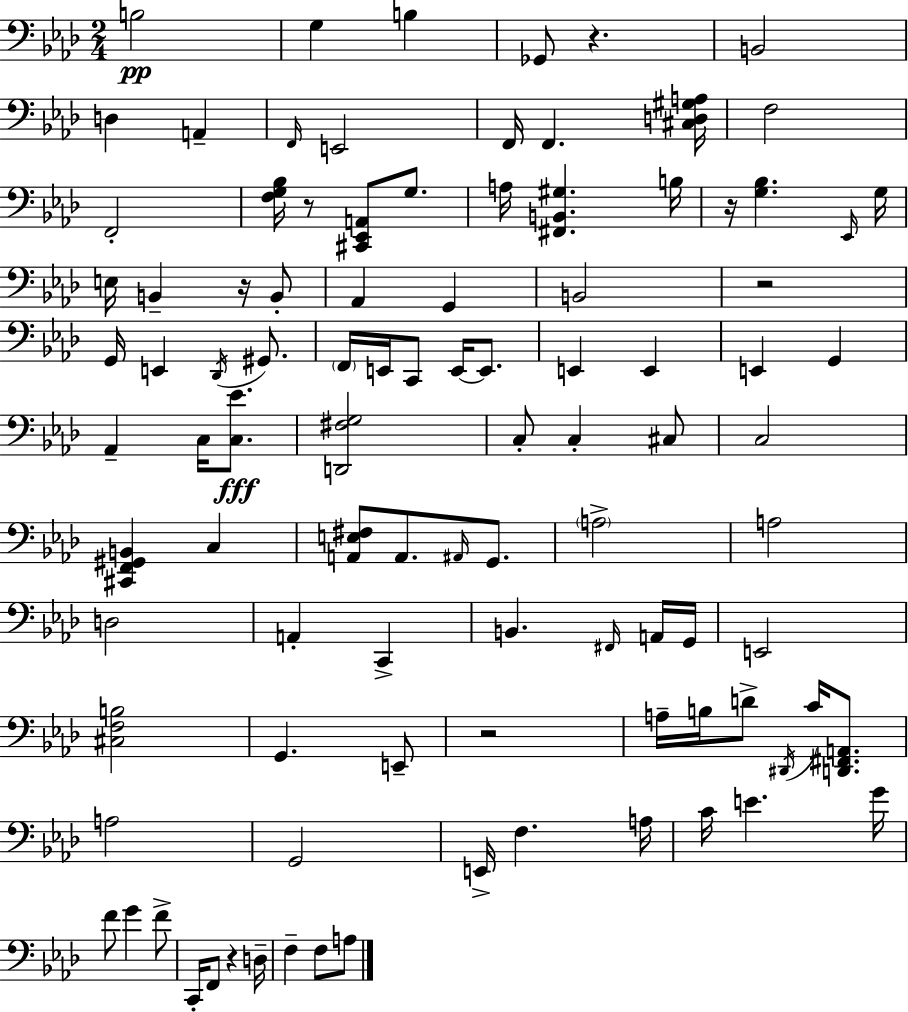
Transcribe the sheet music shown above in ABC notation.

X:1
T:
M:2/4
L:1/8
K:Ab clef=bass
!pp!=B,4 | G,2 =B,2 | _G,, z3 | =B,,4 |
=D,2 !tenuto!=A,,2 | {F,,/2} =E,,4 | F,,/2 F,,3 [^C,=D,^G,=A,]/2 | F,4 |
.F,,4 | [F,G,B,]/2 z [^C,,E,,=A,,] G,3/2 | =A,/2 [^F,,=B,,^G,]3 =B,/2 | z/2 [G,B,]3 {E,,/2} G,/2 |
=E,/2 !tenuto!=B,,2 z/2 .=B,, | A,,2 G,,2 | =B,,4 | z4 |
G,,/2 =E,,2 {/D,,/2} ^G,,3/2 | F,,/2 =E,,/2 C,, =E,,/2- =E,,3/2 | =E,,2 =E,,2 | =E,,2 G,,2 |
!tenuto!A,,2 C,/2 !fff![C,E]3/2 | [=D,,^F,G,]4 | .C, .C,2 ^C, | C,4 |
[^C,,F,,^G,,=B,,]2 =C,2 | [=A,,=E,^F,] =A,,3/2 {^A,,/2} G,,3/2 | !accent!=A,4 | =A,4 |
=D,4 | .=A,,2 !accent!C,,2 | =B,,3 {^F,,/2} =A,,/2 G,,/2 | =E,,4 |
[^C,F,=B,]4 | G,,3 !tenuto!=E,, | z4 | !tenuto!=A,/2 =B,/2 !accent!=D {/^D,,/2} C/2 [=D,,^F,,=A,,]3/2 |
=A,4 | G,,4 | !accent!=E,,/2 F,3 =A,/2 | C/2 =E3 G/2 |
F G2 !accent!F | .C,,/2 F,, z2 !tenuto!=D,/2 | !tenuto!F,2 F, =A, |]